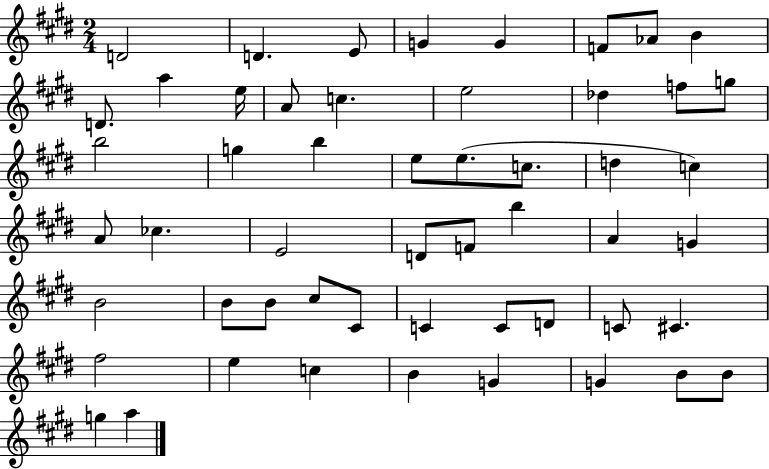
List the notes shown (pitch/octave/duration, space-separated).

D4/h D4/q. E4/e G4/q G4/q F4/e Ab4/e B4/q D4/e. A5/q E5/s A4/e C5/q. E5/h Db5/q F5/e G5/e B5/h G5/q B5/q E5/e E5/e. C5/e. D5/q C5/q A4/e Cb5/q. E4/h D4/e F4/e B5/q A4/q G4/q B4/h B4/e B4/e C#5/e C#4/e C4/q C4/e D4/e C4/e C#4/q. F#5/h E5/q C5/q B4/q G4/q G4/q B4/e B4/e G5/q A5/q